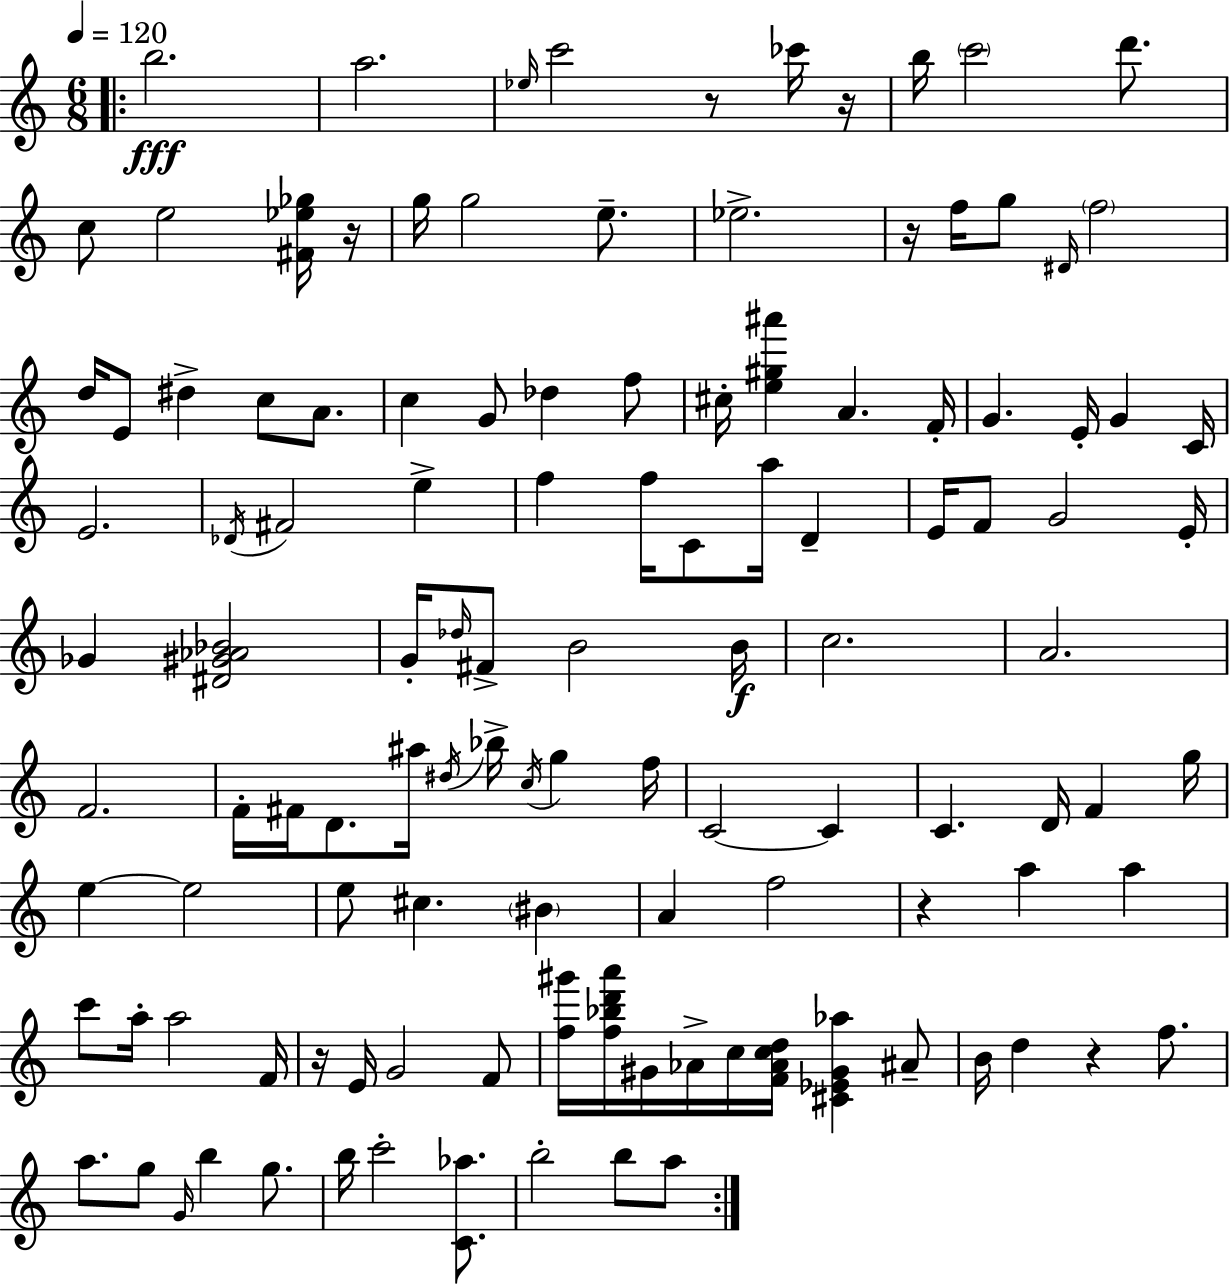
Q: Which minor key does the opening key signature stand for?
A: A minor